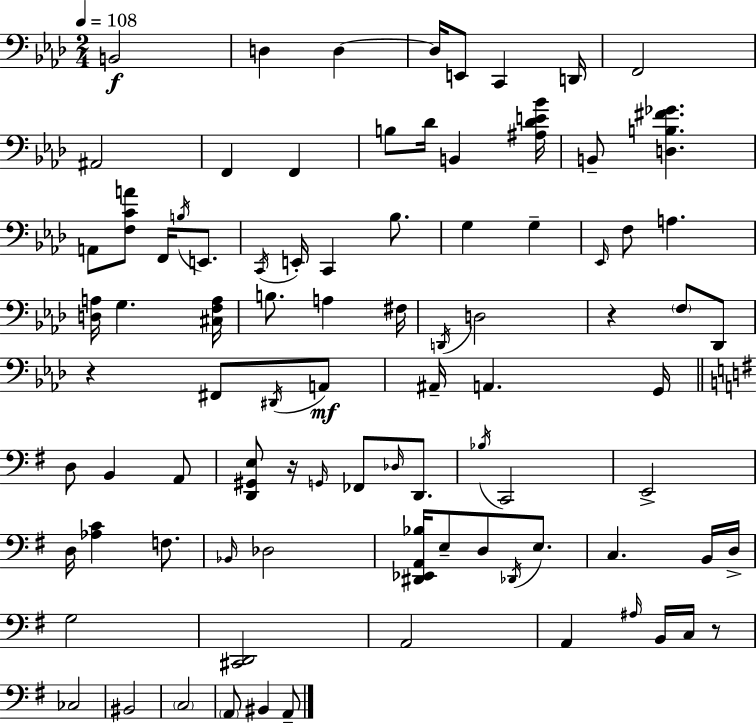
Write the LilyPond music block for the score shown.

{
  \clef bass
  \numericTimeSignature
  \time 2/4
  \key aes \major
  \tempo 4 = 108
  b,2\f | d4 d4~ | d16 e,8 c,4 d,16 | f,2 | \break ais,2 | f,4 f,4 | b8 des'16 b,4 <ais des' e' bes'>16 | b,8-- <d b fis' ges'>4. | \break a,8 <f c' a'>8 f,16 \acciaccatura { b16 } e,8. | \acciaccatura { c,16 } e,16-. c,4 bes8. | g4 g4-- | \grace { ees,16 } f8 a4. | \break <d a>16 g4. <cis f a>16 | b8. a4 fis16 | \acciaccatura { d,16 } d2 | r4 \parenthesize f8 des,8 | \break r4 fis,8 \acciaccatura { dis,16 }\mf a,8 | ais,16-- a,4. g,16 | \bar "||" \break \key g \major d8 b,4 a,8 | <d, gis, e>8 r16 \grace { g,16 } fes,8 \grace { des16 } d,8. | \acciaccatura { bes16 } c,2 | e,2-> | \break d16 <aes c'>4 f8. | \grace { bes,16 } des2 | <dis, ees, a, bes>16 e8-- d8 \acciaccatura { des,16 } e8. | c4. b,16 d16-> | \break g2 | <cis, d,>2 | a,2 | a,4 \grace { ais16 } b,16 c16 r8 | \break ces2 | bis,2 | \parenthesize c2 | \parenthesize a,8 bis,4 a,8-- | \break \bar "|."
}